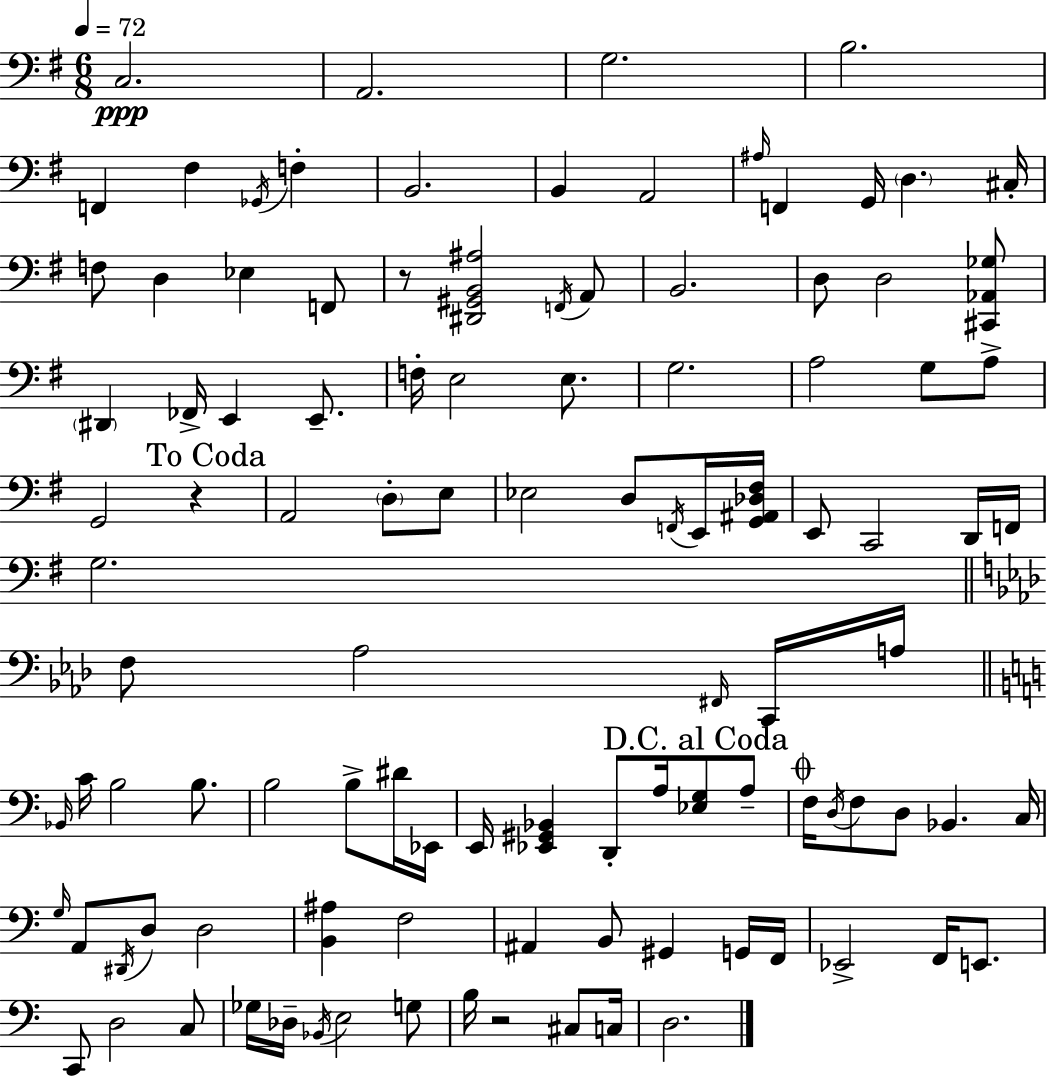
{
  \clef bass
  \numericTimeSignature
  \time 6/8
  \key g \major
  \tempo 4 = 72
  c2.\ppp | a,2. | g2. | b2. | \break f,4 fis4 \acciaccatura { ges,16 } f4-. | b,2. | b,4 a,2 | \grace { ais16 } f,4 g,16 \parenthesize d4. cis16-. | \break f8 d4 ees4 f,8 | r8 <dis, gis, b, ais>2 \acciaccatura { f,16 } a,8 | b,2. | d8 d2 <cis, aes, ges>8 | \break \parenthesize dis,4 fes,16-> e,4 e,8.-- | f16-. e2 e8. | g2. | a2 g8 a8-> | \break g,2 r4 | \once \override Score.RehearsalMark.break-visibility = #begin-of-line-invisible \once \override Score.RehearsalMark.self-alignment-X = #RIGHT \mark "To Coda" a,2 \parenthesize d8-. e8 | ees2 d8 \acciaccatura { f,16 } e,16 <g, ais, des fis>16 | e,8 c,2 d,16 f,16 | \break g2. | \bar "||" \break \key aes \major f8 aes2 \grace { fis,16 } c,16 a16 | \bar "||" \break \key a \minor \grace { bes,16 } c'16 b2 b8. | b2 b8-> dis'16 ees,16 | e,16 <ees, gis, bes,>4 d,8-. a16 <ees g>8 a8-- | \once \override Score.RehearsalMark.break-visibility = #begin-of-line-invisible \once \override Score.RehearsalMark.self-alignment-X = #RIGHT \mark "D.C. al Coda" <>^\markup { \musicglyph "scripts.coda" } f16 \acciaccatura { d16 } f8 d8 bes,4. c16 | \break \grace { g16 } a,8 \acciaccatura { dis,16 } d8 d2 | <b, ais>4 f2 | ais,4 b,8 gis,4 g,16 f,16 | ees,2-> f,16 e,8. | \break c,8 d2 c8 | ges16 des16-- \acciaccatura { bes,16 } e2 g8 | b16 r2 cis8 c16 | d2. | \break \bar "|."
}